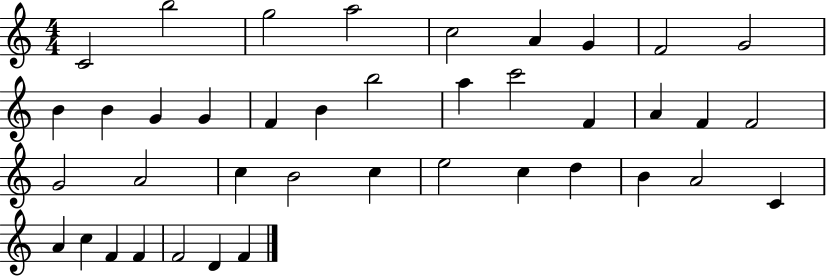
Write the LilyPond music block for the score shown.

{
  \clef treble
  \numericTimeSignature
  \time 4/4
  \key c \major
  c'2 b''2 | g''2 a''2 | c''2 a'4 g'4 | f'2 g'2 | \break b'4 b'4 g'4 g'4 | f'4 b'4 b''2 | a''4 c'''2 f'4 | a'4 f'4 f'2 | \break g'2 a'2 | c''4 b'2 c''4 | e''2 c''4 d''4 | b'4 a'2 c'4 | \break a'4 c''4 f'4 f'4 | f'2 d'4 f'4 | \bar "|."
}